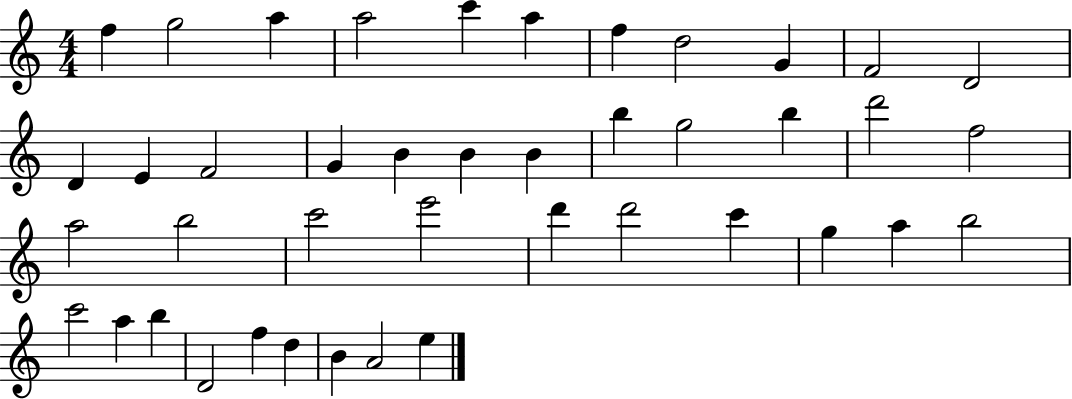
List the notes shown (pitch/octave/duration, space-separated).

F5/q G5/h A5/q A5/h C6/q A5/q F5/q D5/h G4/q F4/h D4/h D4/q E4/q F4/h G4/q B4/q B4/q B4/q B5/q G5/h B5/q D6/h F5/h A5/h B5/h C6/h E6/h D6/q D6/h C6/q G5/q A5/q B5/h C6/h A5/q B5/q D4/h F5/q D5/q B4/q A4/h E5/q